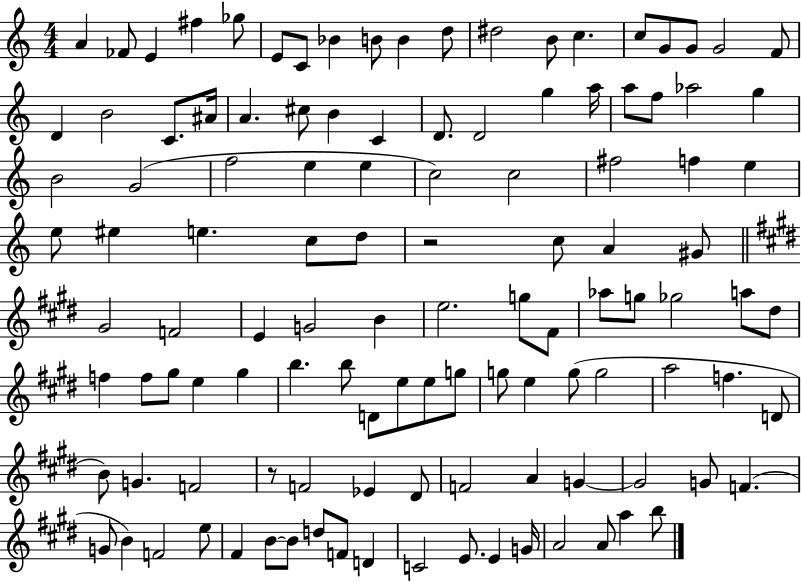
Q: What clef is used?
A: treble